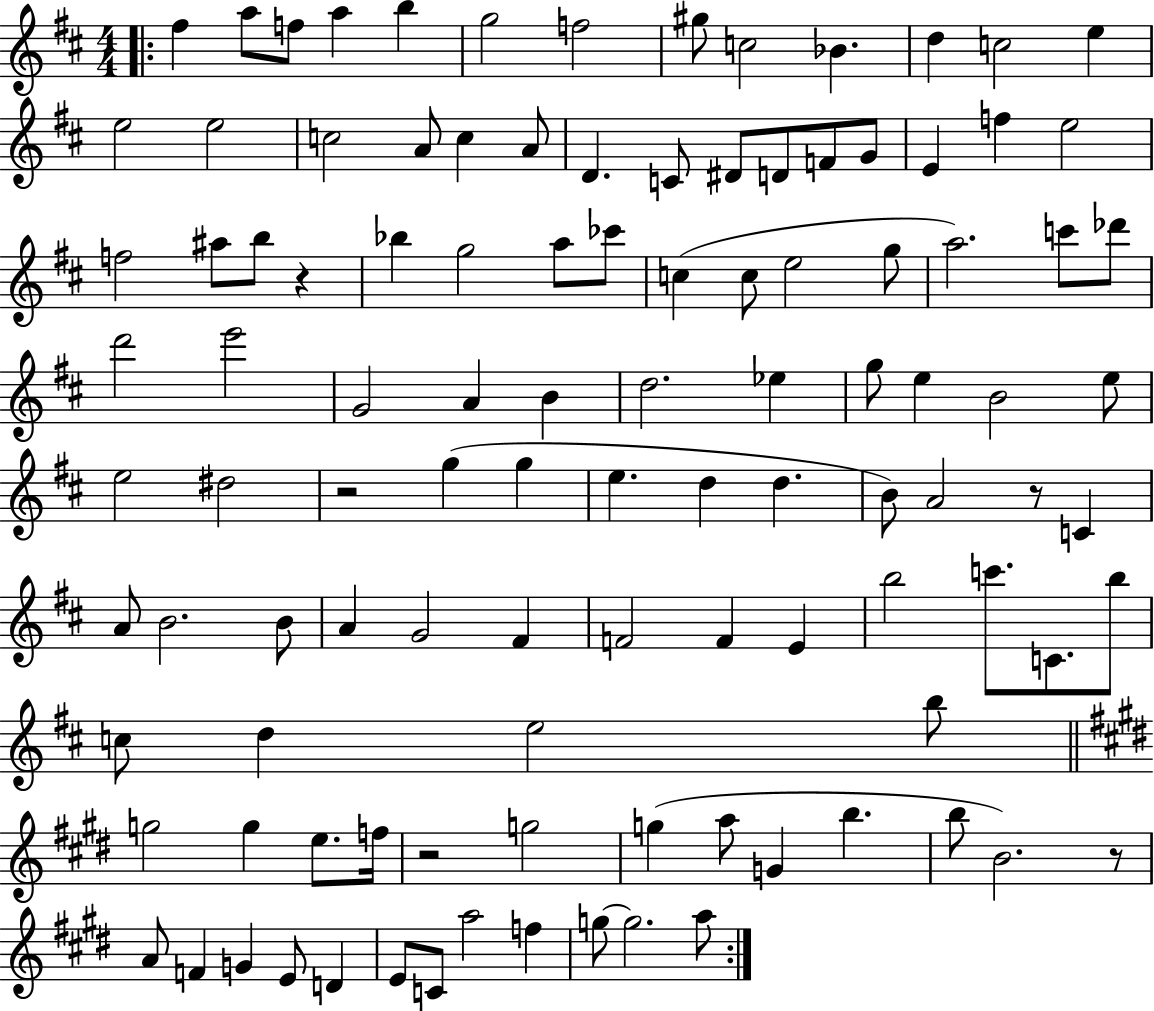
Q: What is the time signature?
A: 4/4